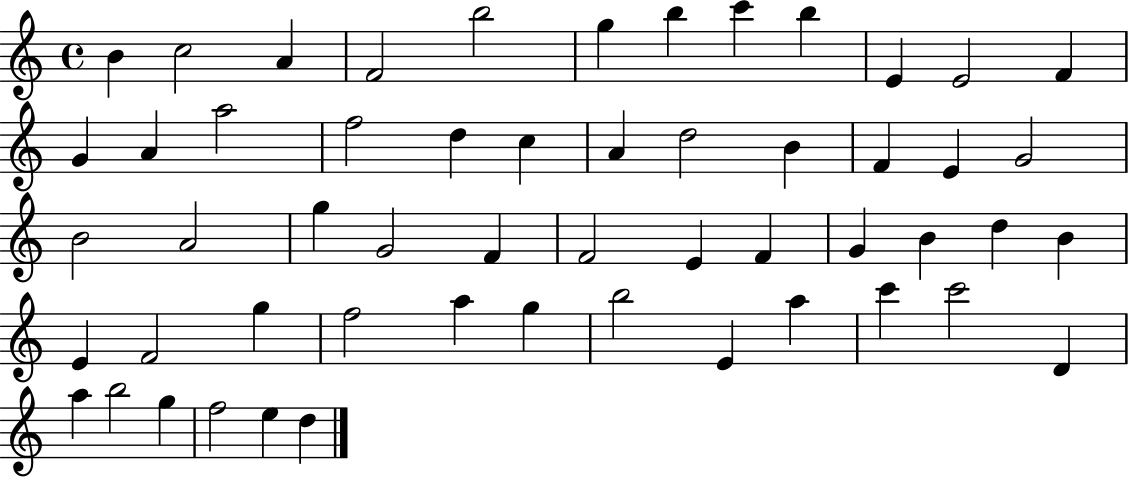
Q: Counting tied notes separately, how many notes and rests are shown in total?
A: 54